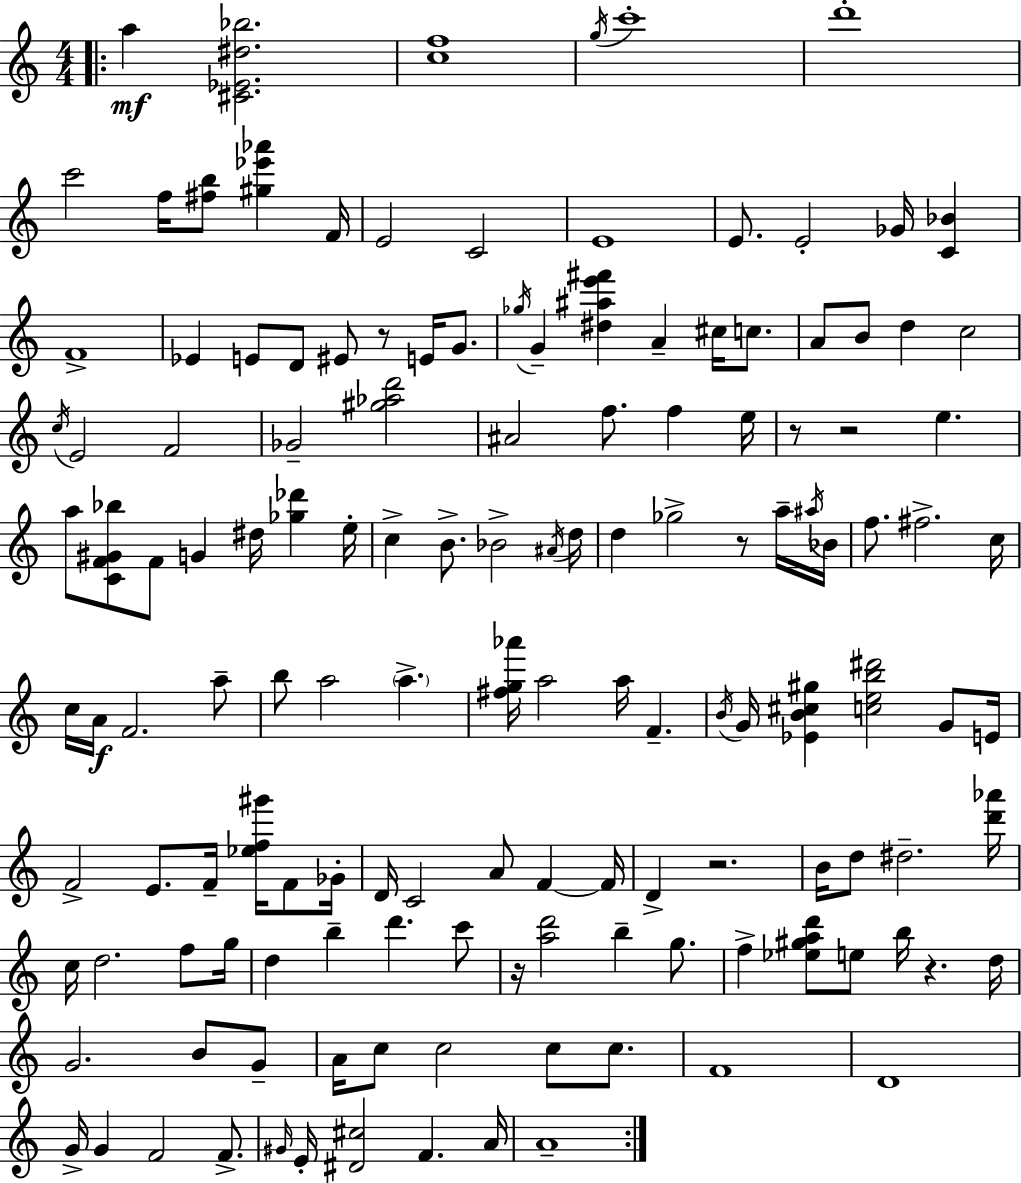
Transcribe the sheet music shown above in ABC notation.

X:1
T:
M:4/4
L:1/8
K:Am
|: !mf!a2 [^C_E^d_b]6 | [cf]8 | {/g/2} .c'8 | .d'8 |
c'4 f/2 [^fb] [^g_e'_a']2 =F/2 | E4 C4 | E8 | E3/2 .E4 _G/2 [C_B]2 |
!accent!F8 | _E2 =E D ^E z =E/2 G3/2 | {/_g/2} !tenuto!=G2 [^d^ae'^f']2 !tenuto!=A2 ^c/2 =c3/2 | A B d2 c4 |
{/c/2} E4 F4 | !tenuto!_G4 [^g_ad']4 | ^A4 f3/2 f2 e/2 | z z4 e3 |
a [CF^G_b] F =G2 ^d/2 [_g_d']2 .e/2 | !accent!c2 !accent!B3/2 !accent!_B4 {/^A/2} d/2 | d2 !accent!_g4 z !tenuto!a/2 {/^a/2} _B/2 | f3/2 !accent!^f6 c/2 |
c/2 !f!A/2 F6 !tenuto!a | b a4 !accent!a3 | [^fg_a']/2 =a4 =a/2 !tenuto!=F3 | {/B/2} G/2 [_EB^c^g]2 [=c=eb^d']4 =G =E/2 |
!accent!F4 E3/2 !tenuto!F/2 [_ef^g']/2 F ._G/2 | D/2 C4 A F2- F/2 | !accent!D2 z6 | B/2 d !tenuto!^d6 [=d'_a']/2 |
c/2 d6 f g/2 | d2 !tenuto!b2 d'3 c' | z/2 [ad']4 !tenuto!b2 g3/2 | !accent!f2 [_e^gad'] =e b/2 z3 d/2 |
G6 B !tenuto!G | A/2 c c4 c c3/2 | F8 | D8 |
!accent!G/2 G2 F4 !accent!F3/2 | {^G/2} .E/2 [^D^c]4 F3 A/2 | !tenuto!A8 :|